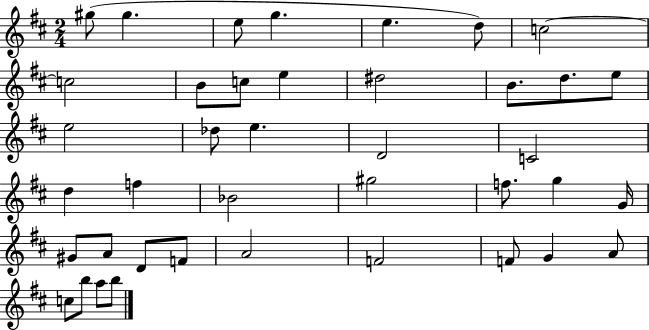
X:1
T:
M:2/4
L:1/8
K:D
(^g ^g3 | e g3 | e3 d) | =c4- |
=c4 | B =c e2 | ^d4 | B3/2 d3/2 e |
e4 | _d e3 | D4 | =C4 |
d2 =f2 | _B4 | ^g4 | =f3/2 g2 G/2 |
^G A D =F | A4 | =F4 | =F G2 A |
=c b a b |]